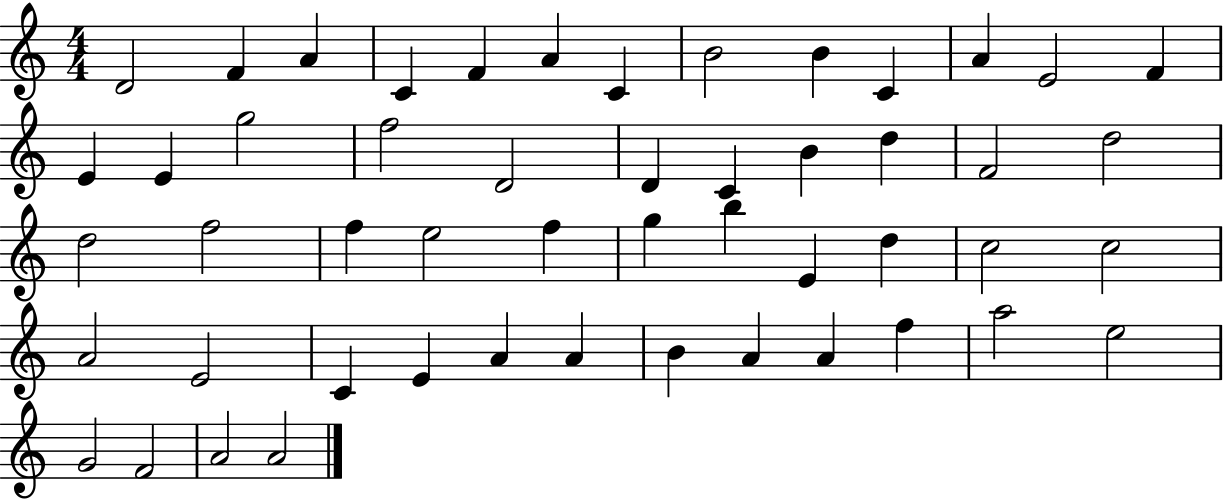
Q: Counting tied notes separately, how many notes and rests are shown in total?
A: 51